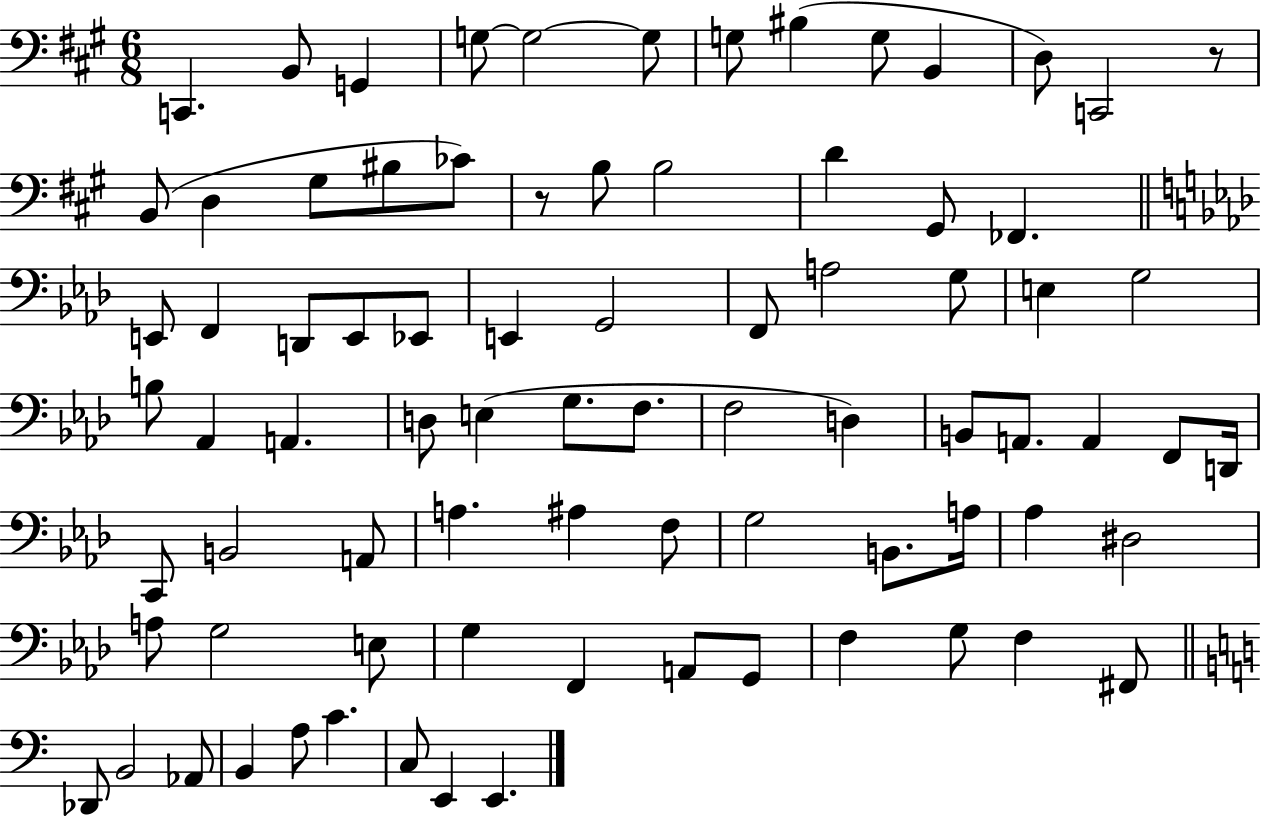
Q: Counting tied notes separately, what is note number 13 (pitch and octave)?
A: B2